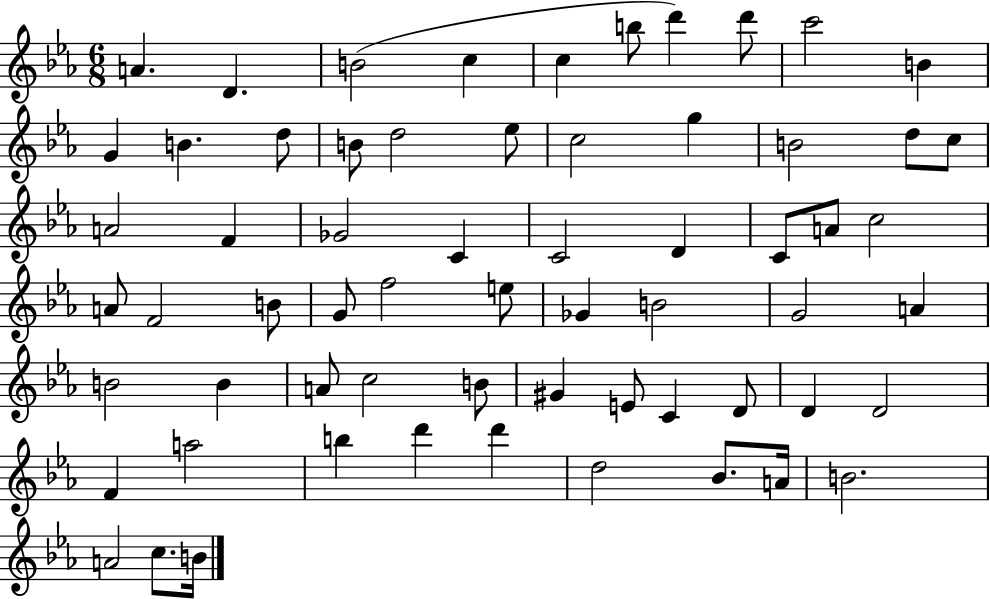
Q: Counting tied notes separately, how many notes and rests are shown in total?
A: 63